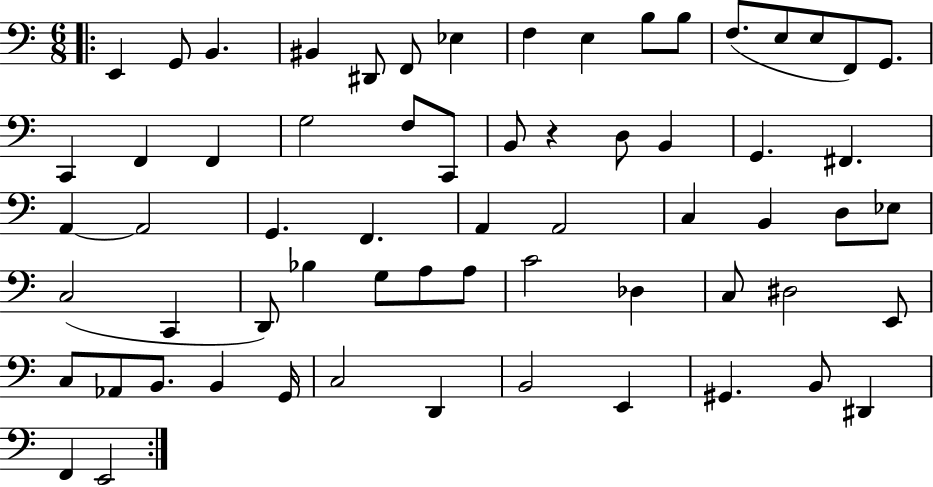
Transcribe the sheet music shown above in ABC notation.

X:1
T:
M:6/8
L:1/8
K:C clef=bass
|: E,,2 G,, B,,3 | ^B,,2 ^D,, F,, _E,2 | F,2 E,2 B, B, | (F,3/2 E, E, F,,) G,,3/2 |
C,,2 F,,2 F,,2 | G,4 F, C,, | B,, z2 D, B,,2 | G,,3 ^F,,3 |
A,,2- A,,4 | G,,3 F,,3 | A,,2 A,,4 | C,2 B,,2 D, _E, |
(C,4 C,,2 | D,,) _B,2 G, A, A, | C4 _D,2 | C, ^D,4 E,, |
C, _A,, B,,3/2 B,,2 G,,/2 | C,4 D,,2 | B,,4 E,,2 | ^G,,3 B,, ^D,,2 |
F,,2 E,,4 :|